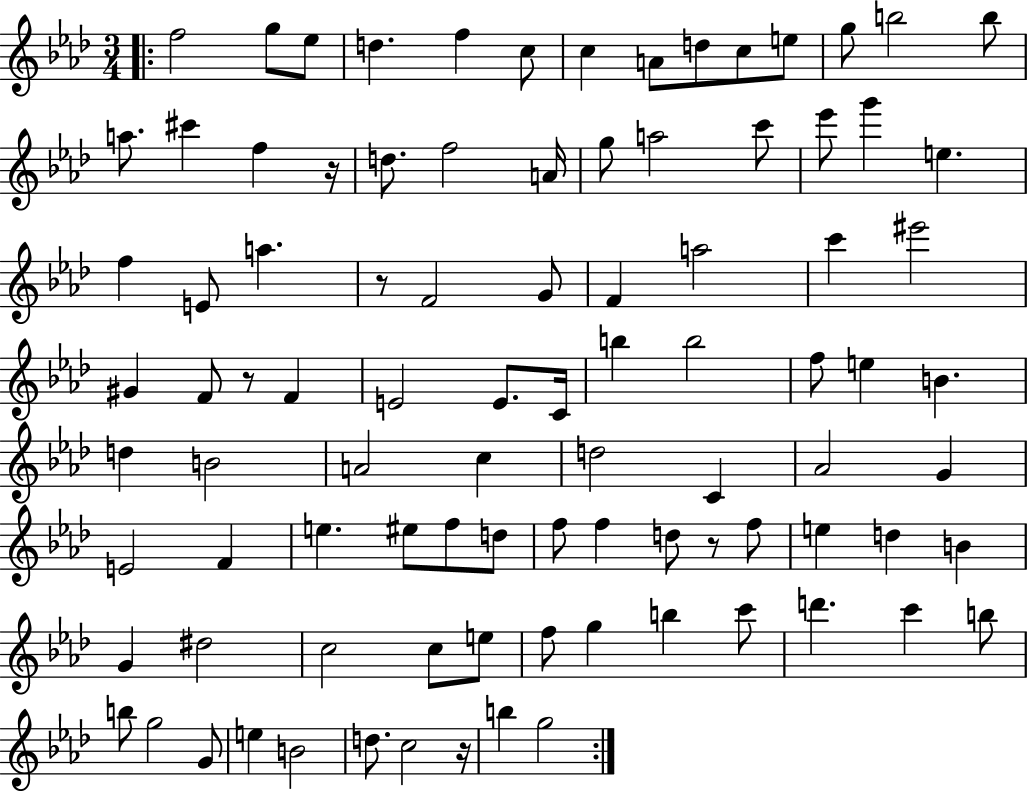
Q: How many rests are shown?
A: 5